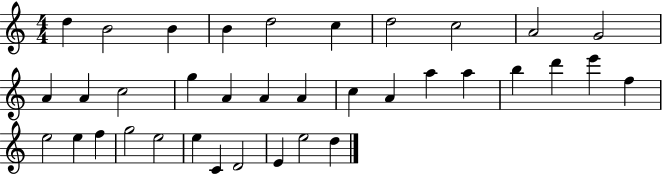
{
  \clef treble
  \numericTimeSignature
  \time 4/4
  \key c \major
  d''4 b'2 b'4 | b'4 d''2 c''4 | d''2 c''2 | a'2 g'2 | \break a'4 a'4 c''2 | g''4 a'4 a'4 a'4 | c''4 a'4 a''4 a''4 | b''4 d'''4 e'''4 f''4 | \break e''2 e''4 f''4 | g''2 e''2 | e''4 c'4 d'2 | e'4 e''2 d''4 | \break \bar "|."
}